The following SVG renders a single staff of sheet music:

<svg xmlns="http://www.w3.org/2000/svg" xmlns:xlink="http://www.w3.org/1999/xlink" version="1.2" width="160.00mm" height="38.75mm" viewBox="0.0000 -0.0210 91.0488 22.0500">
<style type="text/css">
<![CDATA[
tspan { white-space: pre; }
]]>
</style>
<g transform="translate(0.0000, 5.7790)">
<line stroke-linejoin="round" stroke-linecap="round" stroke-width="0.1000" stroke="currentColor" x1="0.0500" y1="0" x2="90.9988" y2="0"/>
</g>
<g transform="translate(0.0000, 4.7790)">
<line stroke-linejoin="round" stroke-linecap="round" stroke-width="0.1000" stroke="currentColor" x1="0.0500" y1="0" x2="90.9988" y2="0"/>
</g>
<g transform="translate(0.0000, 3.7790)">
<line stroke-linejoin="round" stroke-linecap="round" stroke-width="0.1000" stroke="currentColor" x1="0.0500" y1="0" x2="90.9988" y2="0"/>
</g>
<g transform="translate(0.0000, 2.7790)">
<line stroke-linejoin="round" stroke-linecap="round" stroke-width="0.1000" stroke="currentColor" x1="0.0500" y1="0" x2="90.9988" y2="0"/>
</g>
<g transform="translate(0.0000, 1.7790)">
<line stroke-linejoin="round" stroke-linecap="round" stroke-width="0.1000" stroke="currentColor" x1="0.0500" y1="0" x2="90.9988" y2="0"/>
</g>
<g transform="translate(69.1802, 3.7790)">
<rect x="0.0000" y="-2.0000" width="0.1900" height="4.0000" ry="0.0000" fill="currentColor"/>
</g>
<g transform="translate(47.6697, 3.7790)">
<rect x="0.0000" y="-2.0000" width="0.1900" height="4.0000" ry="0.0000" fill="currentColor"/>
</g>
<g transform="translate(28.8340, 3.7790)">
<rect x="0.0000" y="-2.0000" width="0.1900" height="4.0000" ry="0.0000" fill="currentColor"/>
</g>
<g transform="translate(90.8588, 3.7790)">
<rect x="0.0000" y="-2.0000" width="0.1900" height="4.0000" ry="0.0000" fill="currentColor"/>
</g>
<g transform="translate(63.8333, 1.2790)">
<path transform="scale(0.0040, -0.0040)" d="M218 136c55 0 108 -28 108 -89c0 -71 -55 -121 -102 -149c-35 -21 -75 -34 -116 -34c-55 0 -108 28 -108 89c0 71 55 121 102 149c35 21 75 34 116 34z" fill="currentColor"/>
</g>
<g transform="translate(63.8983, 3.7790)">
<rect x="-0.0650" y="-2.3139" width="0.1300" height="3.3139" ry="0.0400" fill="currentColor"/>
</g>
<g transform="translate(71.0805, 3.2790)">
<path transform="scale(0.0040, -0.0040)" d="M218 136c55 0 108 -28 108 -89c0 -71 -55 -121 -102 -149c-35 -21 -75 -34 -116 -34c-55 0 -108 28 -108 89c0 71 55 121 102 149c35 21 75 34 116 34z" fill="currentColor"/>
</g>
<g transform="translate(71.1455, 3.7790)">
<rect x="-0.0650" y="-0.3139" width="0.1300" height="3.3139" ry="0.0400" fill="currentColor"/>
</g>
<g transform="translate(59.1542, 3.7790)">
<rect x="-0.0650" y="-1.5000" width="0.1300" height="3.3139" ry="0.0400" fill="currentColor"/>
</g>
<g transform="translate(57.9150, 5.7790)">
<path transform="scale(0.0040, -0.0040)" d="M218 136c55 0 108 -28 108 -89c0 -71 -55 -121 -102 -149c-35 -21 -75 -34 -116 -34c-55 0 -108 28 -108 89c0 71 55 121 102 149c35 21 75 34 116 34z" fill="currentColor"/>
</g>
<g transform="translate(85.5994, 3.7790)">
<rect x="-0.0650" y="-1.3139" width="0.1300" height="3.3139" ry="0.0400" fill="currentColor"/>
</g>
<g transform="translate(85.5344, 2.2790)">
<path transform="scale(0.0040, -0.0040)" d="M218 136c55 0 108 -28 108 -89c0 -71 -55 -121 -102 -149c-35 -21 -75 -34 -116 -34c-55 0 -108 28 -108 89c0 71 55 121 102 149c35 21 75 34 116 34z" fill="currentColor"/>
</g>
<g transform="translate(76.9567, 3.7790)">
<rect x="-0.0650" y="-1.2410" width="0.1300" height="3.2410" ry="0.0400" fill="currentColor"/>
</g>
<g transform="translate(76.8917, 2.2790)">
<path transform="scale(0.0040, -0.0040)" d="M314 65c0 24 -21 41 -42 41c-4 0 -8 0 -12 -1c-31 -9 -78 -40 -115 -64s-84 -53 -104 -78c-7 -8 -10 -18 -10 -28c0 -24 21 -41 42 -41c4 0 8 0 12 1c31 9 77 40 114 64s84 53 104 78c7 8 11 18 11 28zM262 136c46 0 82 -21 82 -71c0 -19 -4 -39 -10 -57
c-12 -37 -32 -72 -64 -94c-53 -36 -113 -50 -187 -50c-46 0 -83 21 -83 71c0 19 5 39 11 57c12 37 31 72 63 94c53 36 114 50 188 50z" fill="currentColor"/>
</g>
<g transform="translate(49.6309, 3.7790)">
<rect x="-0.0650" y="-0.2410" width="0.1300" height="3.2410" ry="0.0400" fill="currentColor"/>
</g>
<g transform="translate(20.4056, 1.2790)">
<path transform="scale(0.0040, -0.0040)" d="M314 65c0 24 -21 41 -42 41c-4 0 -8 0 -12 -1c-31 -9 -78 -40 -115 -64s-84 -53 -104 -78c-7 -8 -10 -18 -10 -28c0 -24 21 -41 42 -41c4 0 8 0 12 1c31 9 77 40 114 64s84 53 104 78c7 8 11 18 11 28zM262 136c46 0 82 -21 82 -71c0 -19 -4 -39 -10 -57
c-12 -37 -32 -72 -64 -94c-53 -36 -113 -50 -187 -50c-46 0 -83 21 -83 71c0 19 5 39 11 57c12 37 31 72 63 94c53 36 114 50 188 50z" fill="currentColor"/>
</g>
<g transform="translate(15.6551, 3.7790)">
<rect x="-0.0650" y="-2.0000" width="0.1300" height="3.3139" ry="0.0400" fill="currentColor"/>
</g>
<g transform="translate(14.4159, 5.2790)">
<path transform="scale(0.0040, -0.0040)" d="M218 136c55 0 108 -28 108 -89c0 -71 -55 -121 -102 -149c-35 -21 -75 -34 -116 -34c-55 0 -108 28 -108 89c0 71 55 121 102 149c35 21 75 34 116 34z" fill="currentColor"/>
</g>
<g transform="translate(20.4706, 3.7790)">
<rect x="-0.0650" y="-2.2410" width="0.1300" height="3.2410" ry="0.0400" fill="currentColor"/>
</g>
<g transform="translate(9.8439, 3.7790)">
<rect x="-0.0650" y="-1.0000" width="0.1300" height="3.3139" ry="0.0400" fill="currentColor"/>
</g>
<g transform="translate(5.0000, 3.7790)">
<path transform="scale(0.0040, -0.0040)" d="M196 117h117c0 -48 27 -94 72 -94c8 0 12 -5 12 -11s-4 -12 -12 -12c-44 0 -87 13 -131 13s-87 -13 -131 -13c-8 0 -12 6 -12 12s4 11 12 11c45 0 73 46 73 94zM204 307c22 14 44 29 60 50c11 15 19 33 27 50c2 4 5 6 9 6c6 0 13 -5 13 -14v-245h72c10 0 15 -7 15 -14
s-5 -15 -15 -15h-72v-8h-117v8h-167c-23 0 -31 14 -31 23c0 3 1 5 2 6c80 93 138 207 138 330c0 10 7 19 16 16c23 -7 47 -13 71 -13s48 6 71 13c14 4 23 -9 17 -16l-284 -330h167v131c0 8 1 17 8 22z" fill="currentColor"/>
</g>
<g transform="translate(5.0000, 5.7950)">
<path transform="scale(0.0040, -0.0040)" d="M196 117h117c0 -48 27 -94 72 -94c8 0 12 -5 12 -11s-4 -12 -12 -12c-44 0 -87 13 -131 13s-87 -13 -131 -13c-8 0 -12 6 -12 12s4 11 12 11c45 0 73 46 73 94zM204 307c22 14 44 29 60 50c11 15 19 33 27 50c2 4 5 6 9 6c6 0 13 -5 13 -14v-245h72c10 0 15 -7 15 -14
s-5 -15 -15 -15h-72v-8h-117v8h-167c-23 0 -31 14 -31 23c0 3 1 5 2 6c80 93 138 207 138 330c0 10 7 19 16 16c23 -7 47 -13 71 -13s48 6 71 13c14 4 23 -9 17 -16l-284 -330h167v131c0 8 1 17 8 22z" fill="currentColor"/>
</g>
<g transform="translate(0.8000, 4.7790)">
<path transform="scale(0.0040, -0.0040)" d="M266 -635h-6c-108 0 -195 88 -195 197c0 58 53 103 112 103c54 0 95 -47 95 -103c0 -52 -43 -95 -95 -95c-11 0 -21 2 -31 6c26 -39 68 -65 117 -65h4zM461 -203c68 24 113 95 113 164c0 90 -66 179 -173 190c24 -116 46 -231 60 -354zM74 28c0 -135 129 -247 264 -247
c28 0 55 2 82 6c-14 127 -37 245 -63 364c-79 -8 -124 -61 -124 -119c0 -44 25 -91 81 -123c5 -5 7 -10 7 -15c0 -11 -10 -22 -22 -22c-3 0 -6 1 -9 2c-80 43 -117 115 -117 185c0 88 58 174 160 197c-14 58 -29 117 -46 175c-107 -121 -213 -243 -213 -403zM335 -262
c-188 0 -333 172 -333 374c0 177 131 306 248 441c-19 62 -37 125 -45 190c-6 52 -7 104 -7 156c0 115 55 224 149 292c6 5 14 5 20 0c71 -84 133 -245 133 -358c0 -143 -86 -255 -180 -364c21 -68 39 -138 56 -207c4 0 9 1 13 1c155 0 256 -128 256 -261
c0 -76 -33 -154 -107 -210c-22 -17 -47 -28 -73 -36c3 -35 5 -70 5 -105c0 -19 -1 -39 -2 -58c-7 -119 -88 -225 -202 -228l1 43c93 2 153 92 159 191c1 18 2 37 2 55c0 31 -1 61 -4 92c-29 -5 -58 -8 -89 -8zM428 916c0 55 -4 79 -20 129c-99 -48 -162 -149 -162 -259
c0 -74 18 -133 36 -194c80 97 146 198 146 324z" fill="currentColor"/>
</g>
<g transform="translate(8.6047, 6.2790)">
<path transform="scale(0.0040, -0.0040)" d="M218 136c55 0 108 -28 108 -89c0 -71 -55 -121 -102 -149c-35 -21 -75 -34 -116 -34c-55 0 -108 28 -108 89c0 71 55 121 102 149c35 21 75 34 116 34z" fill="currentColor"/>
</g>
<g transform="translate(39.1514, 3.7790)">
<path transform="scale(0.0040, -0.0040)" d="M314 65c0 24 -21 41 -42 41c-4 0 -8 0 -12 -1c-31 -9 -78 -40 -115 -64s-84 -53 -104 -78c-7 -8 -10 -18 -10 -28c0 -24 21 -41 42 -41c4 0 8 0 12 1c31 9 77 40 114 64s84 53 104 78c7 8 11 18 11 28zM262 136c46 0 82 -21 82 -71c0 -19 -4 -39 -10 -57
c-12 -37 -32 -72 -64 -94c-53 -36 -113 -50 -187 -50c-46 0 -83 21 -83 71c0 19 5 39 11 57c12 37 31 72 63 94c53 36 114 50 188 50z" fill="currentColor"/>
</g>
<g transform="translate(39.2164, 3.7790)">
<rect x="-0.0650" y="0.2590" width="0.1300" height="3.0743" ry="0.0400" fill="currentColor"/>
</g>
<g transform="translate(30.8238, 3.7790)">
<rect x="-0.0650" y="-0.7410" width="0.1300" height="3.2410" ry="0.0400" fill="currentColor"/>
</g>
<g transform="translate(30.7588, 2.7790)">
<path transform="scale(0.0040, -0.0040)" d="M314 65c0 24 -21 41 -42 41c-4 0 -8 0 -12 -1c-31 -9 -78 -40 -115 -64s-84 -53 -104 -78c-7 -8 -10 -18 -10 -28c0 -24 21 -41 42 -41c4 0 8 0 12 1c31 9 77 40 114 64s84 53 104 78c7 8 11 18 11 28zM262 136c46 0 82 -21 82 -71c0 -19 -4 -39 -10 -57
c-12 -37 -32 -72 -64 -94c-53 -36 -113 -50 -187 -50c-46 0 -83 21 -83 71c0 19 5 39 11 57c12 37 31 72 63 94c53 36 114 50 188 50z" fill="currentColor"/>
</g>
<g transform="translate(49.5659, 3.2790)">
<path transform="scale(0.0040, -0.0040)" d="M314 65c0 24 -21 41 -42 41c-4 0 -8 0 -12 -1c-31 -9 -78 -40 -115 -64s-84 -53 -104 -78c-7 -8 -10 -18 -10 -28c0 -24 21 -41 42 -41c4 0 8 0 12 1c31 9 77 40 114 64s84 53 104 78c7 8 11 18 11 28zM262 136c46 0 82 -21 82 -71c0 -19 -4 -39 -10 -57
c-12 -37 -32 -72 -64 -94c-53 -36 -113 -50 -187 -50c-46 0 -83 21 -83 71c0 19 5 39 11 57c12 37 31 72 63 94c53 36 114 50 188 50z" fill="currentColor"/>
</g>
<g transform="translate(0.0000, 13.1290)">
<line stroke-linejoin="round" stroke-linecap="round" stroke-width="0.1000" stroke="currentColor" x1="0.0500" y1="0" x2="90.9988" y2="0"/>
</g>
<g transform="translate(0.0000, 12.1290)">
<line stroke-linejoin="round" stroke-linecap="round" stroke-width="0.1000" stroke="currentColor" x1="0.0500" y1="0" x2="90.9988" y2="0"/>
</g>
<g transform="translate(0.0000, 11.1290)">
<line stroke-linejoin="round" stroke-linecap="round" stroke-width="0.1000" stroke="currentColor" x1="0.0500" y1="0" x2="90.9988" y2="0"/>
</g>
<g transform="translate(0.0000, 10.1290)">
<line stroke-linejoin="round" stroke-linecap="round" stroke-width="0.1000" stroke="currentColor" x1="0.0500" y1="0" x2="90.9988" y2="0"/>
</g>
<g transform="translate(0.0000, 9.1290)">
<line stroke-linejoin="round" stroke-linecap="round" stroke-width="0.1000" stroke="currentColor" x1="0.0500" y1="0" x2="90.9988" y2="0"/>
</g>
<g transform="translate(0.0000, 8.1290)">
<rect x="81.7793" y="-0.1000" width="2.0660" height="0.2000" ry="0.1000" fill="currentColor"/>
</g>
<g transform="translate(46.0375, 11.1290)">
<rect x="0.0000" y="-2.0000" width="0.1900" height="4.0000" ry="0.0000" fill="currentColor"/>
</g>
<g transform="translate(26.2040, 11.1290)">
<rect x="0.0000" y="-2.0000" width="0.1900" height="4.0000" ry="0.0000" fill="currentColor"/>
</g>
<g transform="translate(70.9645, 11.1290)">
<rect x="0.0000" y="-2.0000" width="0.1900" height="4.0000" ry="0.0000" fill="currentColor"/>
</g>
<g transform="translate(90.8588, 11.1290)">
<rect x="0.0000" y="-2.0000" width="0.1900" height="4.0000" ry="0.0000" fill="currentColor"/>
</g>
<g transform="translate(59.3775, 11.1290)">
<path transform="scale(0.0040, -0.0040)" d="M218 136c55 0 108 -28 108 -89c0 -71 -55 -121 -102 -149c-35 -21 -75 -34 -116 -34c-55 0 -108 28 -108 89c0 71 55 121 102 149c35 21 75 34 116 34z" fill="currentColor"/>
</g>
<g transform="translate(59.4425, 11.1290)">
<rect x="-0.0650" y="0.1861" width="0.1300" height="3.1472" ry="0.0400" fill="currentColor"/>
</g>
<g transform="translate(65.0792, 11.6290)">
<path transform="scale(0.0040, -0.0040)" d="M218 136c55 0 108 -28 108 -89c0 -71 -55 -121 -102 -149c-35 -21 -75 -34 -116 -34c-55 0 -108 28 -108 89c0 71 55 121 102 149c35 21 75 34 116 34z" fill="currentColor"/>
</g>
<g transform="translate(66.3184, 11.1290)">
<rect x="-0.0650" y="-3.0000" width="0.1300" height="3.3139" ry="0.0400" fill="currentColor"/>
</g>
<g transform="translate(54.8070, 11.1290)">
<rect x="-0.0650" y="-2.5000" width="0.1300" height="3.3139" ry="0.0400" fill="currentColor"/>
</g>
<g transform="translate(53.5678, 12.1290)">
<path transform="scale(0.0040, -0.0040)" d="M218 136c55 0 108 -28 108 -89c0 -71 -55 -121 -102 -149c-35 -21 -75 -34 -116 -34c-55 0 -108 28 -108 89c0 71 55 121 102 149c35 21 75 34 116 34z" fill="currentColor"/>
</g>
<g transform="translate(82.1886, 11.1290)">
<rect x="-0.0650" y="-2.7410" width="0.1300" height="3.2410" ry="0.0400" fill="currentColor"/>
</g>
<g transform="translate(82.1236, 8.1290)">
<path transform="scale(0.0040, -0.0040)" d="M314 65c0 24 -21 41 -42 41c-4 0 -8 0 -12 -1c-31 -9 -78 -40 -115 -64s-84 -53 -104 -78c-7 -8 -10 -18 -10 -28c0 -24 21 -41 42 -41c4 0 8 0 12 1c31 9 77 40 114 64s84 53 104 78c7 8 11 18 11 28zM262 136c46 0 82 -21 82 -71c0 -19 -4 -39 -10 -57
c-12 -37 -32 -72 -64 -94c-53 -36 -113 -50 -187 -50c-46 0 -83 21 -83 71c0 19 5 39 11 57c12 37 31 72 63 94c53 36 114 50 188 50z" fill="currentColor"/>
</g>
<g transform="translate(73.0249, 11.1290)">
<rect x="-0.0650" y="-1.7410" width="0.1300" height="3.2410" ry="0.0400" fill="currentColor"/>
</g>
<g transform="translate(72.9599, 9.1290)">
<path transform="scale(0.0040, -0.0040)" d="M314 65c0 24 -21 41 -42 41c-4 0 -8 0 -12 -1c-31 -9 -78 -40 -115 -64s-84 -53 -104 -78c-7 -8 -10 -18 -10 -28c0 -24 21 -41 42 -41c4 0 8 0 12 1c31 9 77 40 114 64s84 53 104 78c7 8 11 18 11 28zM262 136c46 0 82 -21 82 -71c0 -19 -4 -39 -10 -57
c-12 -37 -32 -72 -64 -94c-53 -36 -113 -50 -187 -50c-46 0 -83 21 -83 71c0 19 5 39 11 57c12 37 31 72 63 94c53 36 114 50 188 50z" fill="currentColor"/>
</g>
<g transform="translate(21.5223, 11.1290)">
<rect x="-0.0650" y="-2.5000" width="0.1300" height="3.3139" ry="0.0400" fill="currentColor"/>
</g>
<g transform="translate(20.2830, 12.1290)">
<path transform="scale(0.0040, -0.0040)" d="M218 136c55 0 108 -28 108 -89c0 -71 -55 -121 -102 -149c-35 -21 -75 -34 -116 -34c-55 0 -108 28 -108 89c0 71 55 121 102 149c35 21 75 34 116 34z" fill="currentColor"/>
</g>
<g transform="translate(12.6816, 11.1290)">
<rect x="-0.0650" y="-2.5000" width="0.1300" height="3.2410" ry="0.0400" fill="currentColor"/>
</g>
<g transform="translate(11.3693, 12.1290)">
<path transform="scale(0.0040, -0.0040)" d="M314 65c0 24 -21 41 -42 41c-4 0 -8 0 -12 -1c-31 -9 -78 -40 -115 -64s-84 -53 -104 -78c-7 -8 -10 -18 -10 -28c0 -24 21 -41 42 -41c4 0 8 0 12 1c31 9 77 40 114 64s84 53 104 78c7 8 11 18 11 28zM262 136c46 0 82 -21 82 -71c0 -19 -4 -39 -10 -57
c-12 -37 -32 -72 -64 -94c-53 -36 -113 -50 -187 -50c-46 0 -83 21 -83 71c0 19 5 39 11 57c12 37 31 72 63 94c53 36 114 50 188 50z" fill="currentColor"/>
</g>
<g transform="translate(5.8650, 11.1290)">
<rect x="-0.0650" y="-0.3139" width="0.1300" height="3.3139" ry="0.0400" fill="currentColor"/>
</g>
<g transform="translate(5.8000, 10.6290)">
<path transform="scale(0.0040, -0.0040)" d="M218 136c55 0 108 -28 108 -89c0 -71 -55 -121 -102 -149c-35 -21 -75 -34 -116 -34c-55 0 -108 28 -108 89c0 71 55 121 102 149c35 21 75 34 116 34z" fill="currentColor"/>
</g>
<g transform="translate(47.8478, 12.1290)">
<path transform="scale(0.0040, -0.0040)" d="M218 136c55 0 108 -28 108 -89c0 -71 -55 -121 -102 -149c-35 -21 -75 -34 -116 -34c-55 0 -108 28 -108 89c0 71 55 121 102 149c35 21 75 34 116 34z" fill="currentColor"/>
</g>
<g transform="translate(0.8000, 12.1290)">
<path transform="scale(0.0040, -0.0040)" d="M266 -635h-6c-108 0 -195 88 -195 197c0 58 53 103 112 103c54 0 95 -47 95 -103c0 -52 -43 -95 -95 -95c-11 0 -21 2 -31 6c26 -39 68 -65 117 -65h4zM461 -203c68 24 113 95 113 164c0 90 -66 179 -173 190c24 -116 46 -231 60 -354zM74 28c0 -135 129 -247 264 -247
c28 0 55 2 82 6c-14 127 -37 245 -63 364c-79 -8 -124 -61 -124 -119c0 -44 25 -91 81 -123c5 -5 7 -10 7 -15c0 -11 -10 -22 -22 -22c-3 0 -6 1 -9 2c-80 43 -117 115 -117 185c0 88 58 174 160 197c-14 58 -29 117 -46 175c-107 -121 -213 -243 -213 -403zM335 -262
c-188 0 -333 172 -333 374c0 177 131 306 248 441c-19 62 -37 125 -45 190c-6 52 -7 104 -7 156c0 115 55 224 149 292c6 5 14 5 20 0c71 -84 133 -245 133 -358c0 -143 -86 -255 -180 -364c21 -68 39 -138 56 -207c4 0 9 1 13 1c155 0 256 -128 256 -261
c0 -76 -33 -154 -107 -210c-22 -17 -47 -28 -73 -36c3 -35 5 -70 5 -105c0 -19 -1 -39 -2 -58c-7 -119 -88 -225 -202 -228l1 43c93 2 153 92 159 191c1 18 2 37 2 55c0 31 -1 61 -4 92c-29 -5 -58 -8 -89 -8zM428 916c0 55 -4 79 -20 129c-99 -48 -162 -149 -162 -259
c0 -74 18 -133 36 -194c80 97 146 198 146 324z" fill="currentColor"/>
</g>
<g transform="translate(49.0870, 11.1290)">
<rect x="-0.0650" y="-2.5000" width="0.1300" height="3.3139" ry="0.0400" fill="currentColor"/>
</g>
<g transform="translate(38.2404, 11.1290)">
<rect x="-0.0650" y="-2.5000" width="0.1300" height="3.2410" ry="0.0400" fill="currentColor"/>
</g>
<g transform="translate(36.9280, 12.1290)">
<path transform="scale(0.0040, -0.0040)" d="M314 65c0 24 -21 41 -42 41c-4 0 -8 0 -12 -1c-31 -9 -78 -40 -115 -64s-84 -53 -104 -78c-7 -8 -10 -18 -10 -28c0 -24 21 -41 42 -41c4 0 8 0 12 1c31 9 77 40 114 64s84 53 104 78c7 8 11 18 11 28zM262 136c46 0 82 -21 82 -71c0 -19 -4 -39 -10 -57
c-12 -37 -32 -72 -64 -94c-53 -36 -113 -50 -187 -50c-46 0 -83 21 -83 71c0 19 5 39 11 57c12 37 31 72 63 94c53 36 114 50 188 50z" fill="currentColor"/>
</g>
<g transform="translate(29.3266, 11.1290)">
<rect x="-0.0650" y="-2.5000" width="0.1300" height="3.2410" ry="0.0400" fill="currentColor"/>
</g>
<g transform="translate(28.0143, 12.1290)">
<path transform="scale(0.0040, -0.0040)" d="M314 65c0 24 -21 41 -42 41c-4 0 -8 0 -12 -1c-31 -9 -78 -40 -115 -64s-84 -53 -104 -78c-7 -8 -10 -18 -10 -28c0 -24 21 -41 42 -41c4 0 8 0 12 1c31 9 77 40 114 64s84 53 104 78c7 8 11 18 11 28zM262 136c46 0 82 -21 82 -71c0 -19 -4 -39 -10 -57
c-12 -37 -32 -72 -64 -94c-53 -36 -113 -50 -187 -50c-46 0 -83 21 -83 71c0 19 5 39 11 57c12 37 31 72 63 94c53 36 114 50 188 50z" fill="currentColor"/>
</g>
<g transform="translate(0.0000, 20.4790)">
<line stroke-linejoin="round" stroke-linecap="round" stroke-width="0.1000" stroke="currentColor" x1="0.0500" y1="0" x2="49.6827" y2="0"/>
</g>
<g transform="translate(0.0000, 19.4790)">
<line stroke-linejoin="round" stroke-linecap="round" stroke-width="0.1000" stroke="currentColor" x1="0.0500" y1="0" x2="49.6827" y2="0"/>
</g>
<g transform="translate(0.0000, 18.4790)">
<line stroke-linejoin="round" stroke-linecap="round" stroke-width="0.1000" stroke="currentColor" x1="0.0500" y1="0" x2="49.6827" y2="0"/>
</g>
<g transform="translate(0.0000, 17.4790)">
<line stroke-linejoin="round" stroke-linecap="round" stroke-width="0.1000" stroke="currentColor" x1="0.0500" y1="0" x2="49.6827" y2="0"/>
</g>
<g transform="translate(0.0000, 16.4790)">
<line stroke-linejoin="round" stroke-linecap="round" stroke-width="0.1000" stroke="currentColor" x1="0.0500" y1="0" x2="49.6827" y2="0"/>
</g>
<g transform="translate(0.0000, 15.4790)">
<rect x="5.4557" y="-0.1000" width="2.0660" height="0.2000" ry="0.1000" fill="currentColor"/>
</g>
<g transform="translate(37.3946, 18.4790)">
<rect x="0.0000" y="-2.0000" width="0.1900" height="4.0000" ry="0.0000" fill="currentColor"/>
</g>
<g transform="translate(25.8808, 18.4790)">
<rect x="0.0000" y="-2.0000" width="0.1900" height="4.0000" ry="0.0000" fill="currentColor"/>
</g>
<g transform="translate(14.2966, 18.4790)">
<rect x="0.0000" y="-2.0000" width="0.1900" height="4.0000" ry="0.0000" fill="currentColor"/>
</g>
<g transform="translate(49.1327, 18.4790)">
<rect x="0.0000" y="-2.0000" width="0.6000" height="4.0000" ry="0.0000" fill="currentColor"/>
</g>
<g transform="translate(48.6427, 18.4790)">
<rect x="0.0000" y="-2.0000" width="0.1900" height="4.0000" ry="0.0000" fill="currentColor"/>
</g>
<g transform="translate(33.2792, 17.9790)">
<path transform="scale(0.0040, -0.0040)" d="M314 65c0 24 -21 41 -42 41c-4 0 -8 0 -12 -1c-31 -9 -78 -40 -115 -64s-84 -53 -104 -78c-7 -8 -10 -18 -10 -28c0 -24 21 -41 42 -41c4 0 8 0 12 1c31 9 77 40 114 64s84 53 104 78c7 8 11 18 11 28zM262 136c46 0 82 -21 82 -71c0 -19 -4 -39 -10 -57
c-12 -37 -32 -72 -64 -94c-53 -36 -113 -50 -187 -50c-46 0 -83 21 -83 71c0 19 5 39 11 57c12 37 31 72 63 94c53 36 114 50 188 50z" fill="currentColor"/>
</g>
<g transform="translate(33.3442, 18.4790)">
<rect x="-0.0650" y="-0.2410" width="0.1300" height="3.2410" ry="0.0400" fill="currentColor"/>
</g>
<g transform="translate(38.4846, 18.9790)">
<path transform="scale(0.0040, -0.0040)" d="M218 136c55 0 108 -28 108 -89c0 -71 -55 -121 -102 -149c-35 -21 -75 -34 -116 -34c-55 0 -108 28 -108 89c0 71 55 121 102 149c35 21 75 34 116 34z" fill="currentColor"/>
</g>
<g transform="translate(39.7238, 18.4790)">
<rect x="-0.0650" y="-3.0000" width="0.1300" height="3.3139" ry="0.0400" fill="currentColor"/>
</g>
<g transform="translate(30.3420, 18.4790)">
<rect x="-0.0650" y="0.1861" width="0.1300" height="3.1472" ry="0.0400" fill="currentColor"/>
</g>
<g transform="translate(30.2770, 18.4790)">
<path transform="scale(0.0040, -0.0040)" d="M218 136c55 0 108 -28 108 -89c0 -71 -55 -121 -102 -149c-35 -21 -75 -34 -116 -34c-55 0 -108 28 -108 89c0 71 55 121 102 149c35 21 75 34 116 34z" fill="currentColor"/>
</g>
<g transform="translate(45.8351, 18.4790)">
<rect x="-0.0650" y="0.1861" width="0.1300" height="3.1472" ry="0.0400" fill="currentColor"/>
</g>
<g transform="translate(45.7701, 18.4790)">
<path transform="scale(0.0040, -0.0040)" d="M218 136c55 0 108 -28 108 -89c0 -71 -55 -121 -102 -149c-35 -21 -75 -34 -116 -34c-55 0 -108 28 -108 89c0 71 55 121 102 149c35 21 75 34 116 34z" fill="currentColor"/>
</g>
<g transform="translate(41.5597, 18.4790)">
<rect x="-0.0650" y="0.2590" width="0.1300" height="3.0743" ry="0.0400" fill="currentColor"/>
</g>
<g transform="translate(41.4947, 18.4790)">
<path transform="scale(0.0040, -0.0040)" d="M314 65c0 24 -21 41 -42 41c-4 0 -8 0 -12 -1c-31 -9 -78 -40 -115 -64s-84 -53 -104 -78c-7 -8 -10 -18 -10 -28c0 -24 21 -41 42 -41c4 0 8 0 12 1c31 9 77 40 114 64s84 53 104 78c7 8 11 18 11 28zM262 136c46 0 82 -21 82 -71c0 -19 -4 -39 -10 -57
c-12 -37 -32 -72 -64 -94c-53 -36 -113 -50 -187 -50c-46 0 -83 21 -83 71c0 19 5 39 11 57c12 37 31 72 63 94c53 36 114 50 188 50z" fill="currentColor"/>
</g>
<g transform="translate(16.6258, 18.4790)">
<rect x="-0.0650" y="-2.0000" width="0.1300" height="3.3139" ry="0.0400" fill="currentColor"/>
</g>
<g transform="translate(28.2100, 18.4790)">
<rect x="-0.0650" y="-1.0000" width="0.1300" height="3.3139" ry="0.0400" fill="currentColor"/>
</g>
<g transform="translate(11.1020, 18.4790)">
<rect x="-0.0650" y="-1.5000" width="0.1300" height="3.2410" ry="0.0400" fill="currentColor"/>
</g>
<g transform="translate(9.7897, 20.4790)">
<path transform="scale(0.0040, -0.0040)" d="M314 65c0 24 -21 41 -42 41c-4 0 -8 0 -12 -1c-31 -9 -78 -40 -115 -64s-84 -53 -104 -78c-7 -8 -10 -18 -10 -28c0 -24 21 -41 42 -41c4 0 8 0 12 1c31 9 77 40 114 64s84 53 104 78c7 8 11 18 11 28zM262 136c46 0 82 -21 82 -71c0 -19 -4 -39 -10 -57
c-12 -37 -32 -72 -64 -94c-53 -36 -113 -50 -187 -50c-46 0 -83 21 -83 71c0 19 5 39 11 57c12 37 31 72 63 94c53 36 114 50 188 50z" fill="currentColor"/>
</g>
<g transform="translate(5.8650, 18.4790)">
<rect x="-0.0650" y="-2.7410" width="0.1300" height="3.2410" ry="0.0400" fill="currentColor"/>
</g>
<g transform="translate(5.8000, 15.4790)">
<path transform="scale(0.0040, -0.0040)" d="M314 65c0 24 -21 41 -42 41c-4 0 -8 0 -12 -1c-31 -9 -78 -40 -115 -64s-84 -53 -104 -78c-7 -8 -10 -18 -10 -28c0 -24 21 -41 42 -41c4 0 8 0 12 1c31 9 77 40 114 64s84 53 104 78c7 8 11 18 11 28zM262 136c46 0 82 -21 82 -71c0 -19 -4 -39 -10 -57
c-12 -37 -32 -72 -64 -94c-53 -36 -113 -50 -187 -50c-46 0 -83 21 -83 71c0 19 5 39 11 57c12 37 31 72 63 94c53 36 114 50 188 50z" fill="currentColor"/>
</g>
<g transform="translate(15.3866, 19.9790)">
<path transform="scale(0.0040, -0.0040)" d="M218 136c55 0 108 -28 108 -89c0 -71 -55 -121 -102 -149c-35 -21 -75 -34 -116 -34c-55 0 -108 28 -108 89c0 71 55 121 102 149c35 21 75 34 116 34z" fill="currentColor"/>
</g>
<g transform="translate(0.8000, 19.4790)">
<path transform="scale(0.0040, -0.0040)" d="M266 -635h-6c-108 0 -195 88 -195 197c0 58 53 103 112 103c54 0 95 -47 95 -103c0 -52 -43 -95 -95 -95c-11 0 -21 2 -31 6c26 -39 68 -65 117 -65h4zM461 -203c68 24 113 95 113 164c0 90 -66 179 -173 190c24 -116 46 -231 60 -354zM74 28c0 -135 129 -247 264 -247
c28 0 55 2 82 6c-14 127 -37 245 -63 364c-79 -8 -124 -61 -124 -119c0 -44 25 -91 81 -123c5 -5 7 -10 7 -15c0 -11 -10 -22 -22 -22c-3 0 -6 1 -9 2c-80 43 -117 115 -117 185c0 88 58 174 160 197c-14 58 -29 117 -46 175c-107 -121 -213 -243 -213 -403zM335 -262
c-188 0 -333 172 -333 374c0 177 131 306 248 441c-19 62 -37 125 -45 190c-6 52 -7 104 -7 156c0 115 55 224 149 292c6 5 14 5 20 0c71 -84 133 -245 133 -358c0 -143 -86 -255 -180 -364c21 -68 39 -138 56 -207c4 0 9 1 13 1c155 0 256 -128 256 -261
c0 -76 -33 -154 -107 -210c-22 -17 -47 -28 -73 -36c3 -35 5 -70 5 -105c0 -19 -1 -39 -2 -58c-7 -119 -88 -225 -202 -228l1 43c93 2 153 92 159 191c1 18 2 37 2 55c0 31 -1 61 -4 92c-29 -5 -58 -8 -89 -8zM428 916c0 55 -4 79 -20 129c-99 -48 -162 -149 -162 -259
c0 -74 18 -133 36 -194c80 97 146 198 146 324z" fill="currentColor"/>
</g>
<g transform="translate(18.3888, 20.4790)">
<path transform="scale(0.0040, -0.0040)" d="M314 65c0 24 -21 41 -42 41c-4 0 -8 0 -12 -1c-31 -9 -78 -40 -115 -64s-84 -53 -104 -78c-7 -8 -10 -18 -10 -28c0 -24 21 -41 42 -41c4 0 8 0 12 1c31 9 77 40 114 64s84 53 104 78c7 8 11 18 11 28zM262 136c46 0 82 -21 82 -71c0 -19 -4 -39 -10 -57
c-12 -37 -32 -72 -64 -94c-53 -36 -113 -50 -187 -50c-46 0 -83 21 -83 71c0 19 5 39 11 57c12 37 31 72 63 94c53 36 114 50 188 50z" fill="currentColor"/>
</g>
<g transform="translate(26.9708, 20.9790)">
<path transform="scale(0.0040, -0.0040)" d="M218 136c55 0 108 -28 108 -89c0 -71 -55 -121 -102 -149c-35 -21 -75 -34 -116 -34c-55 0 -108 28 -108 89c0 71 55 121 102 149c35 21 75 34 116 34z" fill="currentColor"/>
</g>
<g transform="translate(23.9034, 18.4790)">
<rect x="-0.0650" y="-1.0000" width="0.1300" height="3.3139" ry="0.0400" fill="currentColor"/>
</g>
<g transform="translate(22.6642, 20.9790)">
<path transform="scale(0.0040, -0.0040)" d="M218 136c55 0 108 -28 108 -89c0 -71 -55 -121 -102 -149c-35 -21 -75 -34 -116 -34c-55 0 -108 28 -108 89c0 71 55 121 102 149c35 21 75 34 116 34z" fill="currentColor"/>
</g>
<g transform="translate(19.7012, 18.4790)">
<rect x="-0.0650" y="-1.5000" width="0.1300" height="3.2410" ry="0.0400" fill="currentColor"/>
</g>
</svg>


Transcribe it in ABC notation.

X:1
T:
M:4/4
L:1/8
K:C
D2 F2 g4 | d4 B4 | c4 E2 g2 | c2 e4 e2 |
c2 G4 G2 | G4 G4 | G2 G2 B2 A2 | f4 a4 |
a4 E4 | F2 E4 D2 | D2 B2 c4 | A2 B4 B2 |]